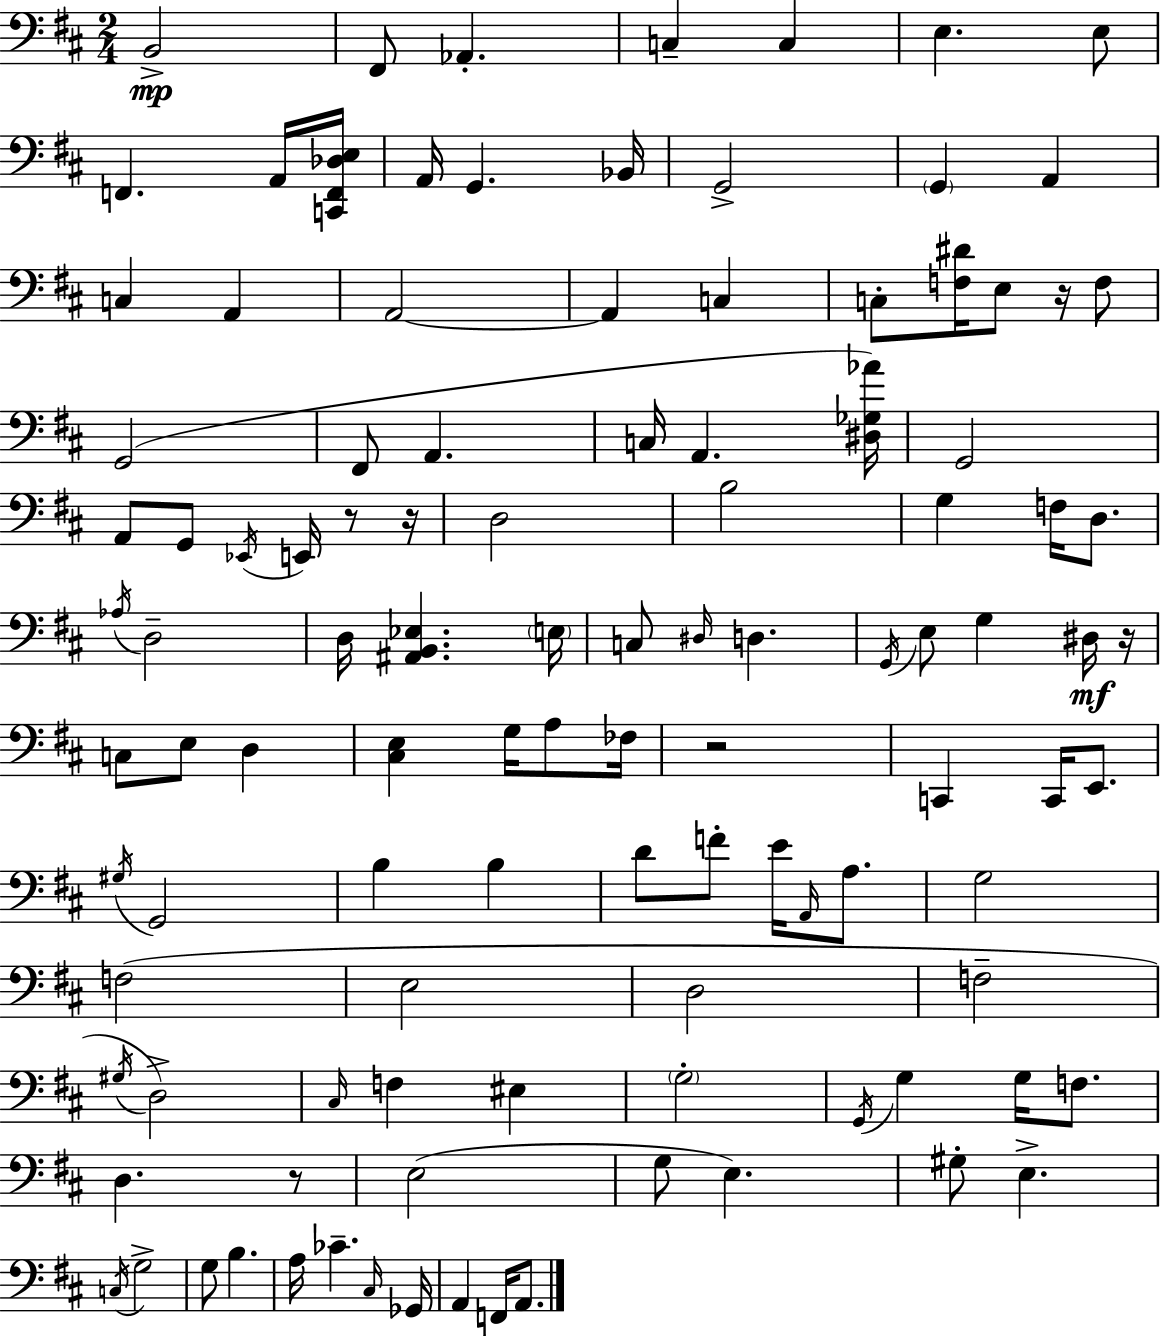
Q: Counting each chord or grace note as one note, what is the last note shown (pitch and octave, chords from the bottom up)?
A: A2